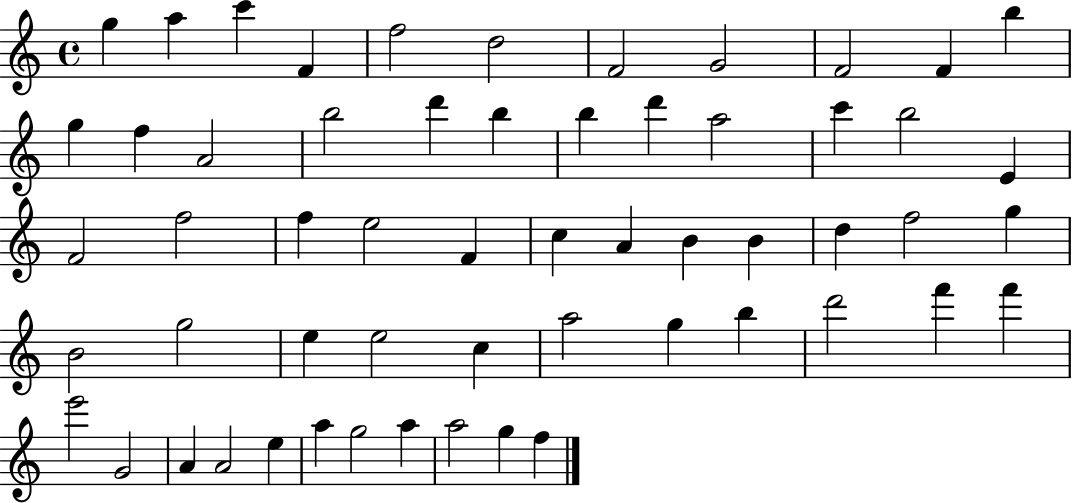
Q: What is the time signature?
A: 4/4